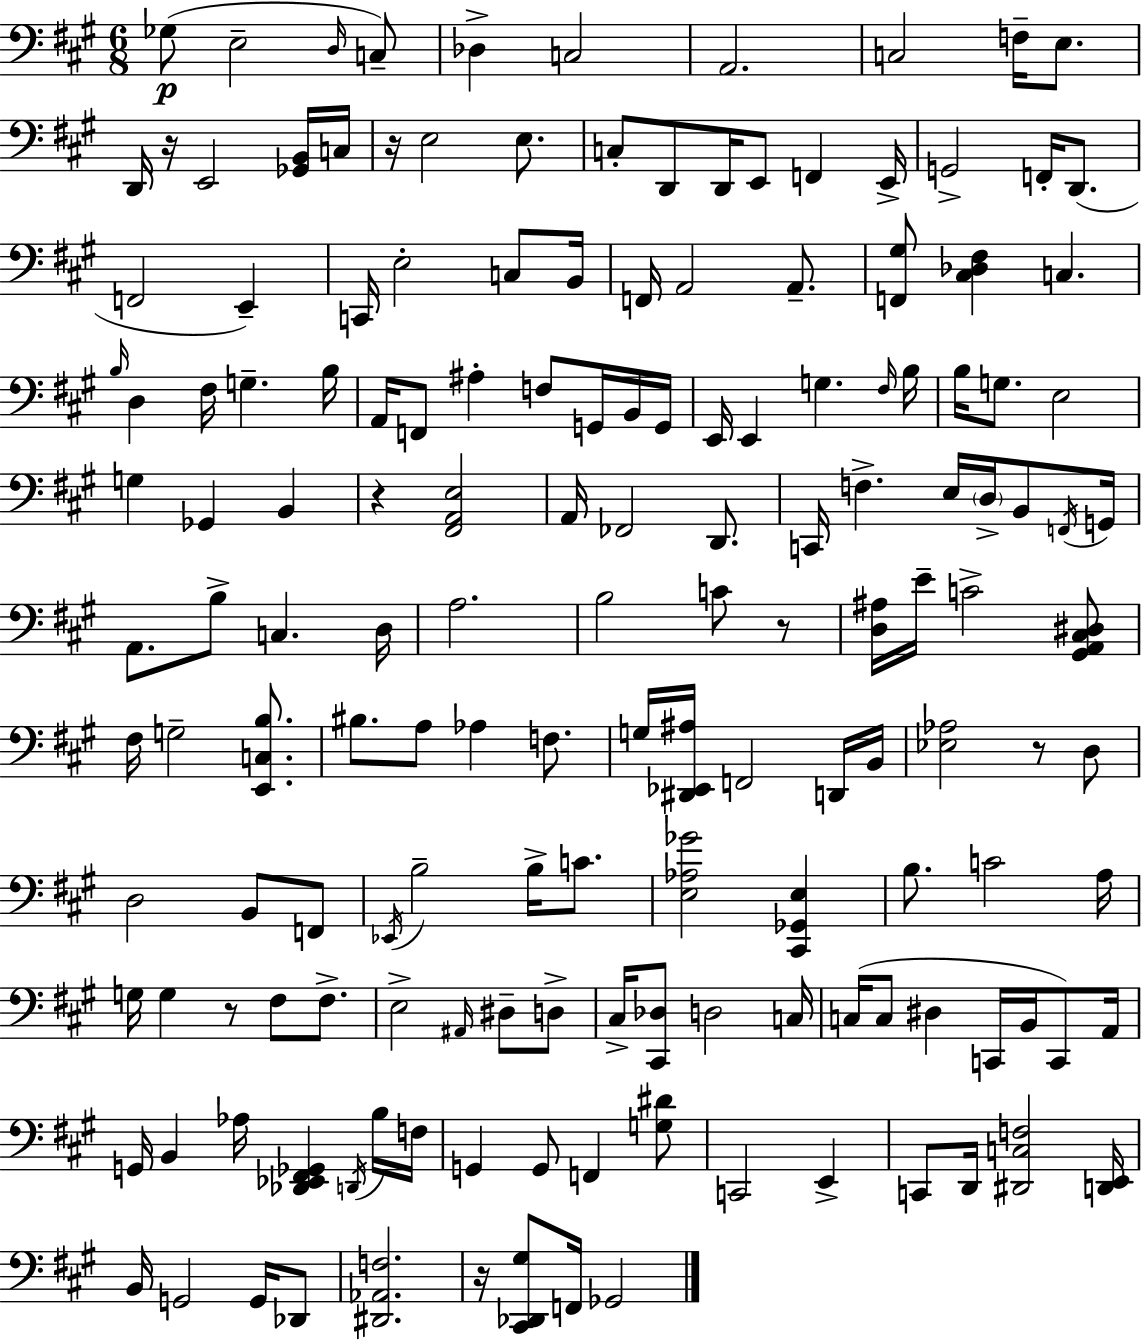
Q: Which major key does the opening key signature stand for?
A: A major